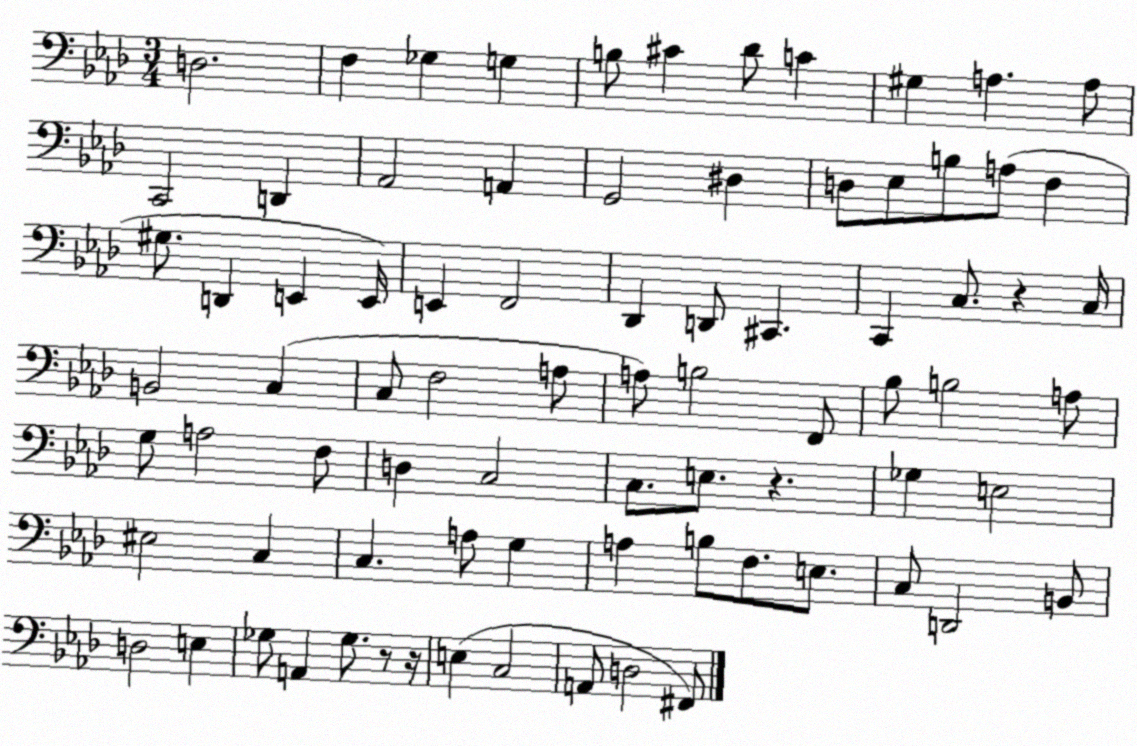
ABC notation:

X:1
T:
M:3/4
L:1/8
K:Ab clef=bass
=D,6 | F,2 _G,2 =G,2 | =B, ^C2 D =C2 | ^G,2 =A,3 =A, |
C,,4 =D,,2 | A,,4 =A,,2 | G,,4 ^D,2 | =D, E, =B, (=A, F,2 |
^G,3/2 =D,,2 =E,,2 =E,,/2) | =E,,2 F,,4 | D,,2 =D,, ^C,,3 | C,,2 C,3/2 z2 C,/2 |
=B,,4 (C,2 | C, F,4 =A, | =A,) =B,4 F,, | B, =B,4 =A, |
G, =A,4 F, | =D,2 C,4 | C,3/2 =E,3/2 z3 | _G,2 =E,4 |
^E,4 C,2 | C,3 =A, G,2 | =A,2 =B, F,3/2 =E,3/2 | C, =D,,4 =B,, |
=D,4 =E,2 | _G, =A,,2 _G,3/2 z z/2 | (=E,2 C,4 | =A,, =D,4 ^F,,) |]